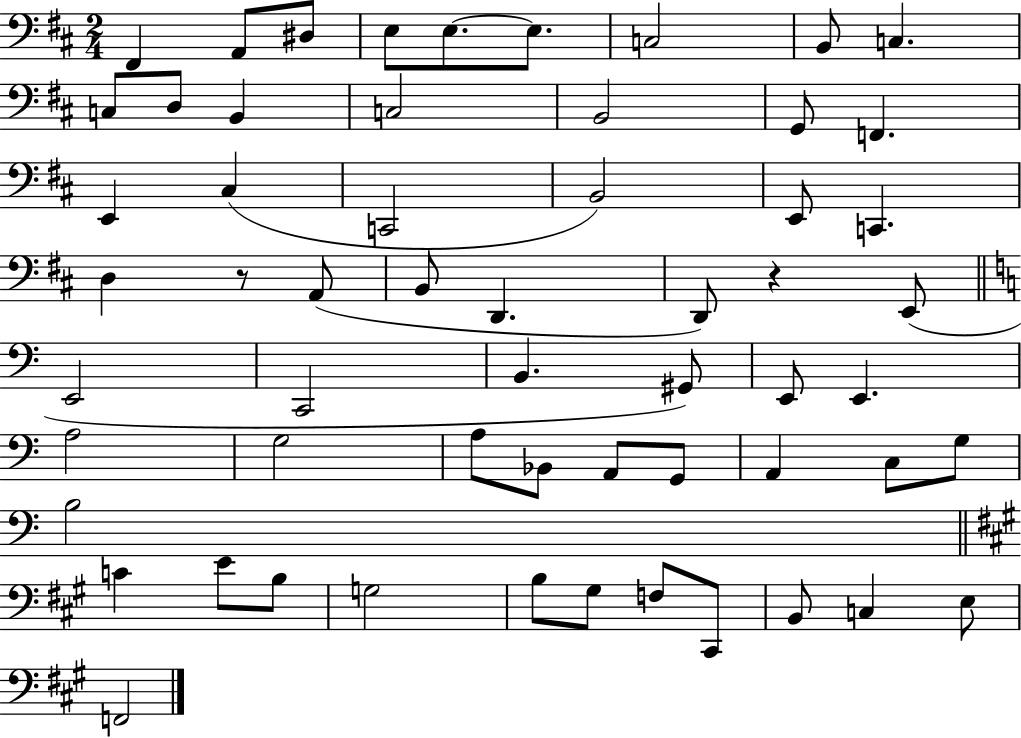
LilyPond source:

{
  \clef bass
  \numericTimeSignature
  \time 2/4
  \key d \major
  fis,4 a,8 dis8 | e8 e8.~ e8. | c2 | b,8 c4. | \break c8 d8 b,4 | c2 | b,2 | g,8 f,4. | \break e,4 cis4( | c,2 | b,2) | e,8 c,4. | \break d4 r8 a,8( | b,8 d,4. | d,8) r4 e,8( | \bar "||" \break \key a \minor e,2 | c,2 | b,4. gis,8) | e,8 e,4. | \break a2 | g2 | a8 bes,8 a,8 g,8 | a,4 c8 g8 | \break b2 | \bar "||" \break \key a \major c'4 e'8 b8 | g2 | b8 gis8 f8 cis,8 | b,8 c4 e8 | \break f,2 | \bar "|."
}